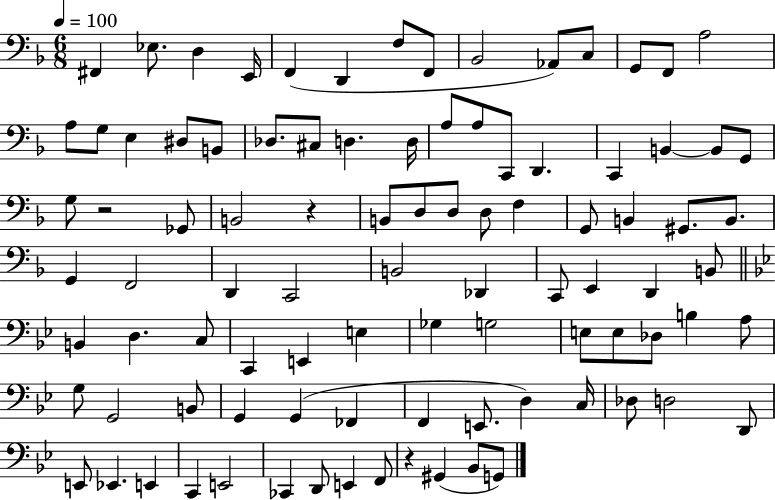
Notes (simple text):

F#2/q Eb3/e. D3/q E2/s F2/q D2/q F3/e F2/e Bb2/h Ab2/e C3/e G2/e F2/e A3/h A3/e G3/e E3/q D#3/e B2/e Db3/e. C#3/e D3/q. D3/s A3/e A3/e C2/e D2/q. C2/q B2/q B2/e G2/e G3/e R/h Gb2/e B2/h R/q B2/e D3/e D3/e D3/e F3/q G2/e B2/q G#2/e. B2/e. G2/q F2/h D2/q C2/h B2/h Db2/q C2/e E2/q D2/q B2/e B2/q D3/q. C3/e C2/q E2/q E3/q Gb3/q G3/h E3/e E3/e Db3/e B3/q A3/e G3/e G2/h B2/e G2/q G2/q Fb2/q F2/q E2/e. D3/q C3/s Db3/e D3/h D2/e E2/e Eb2/q. E2/q C2/q E2/h Cb2/q D2/e E2/q F2/e R/q G#2/q Bb2/e G2/e